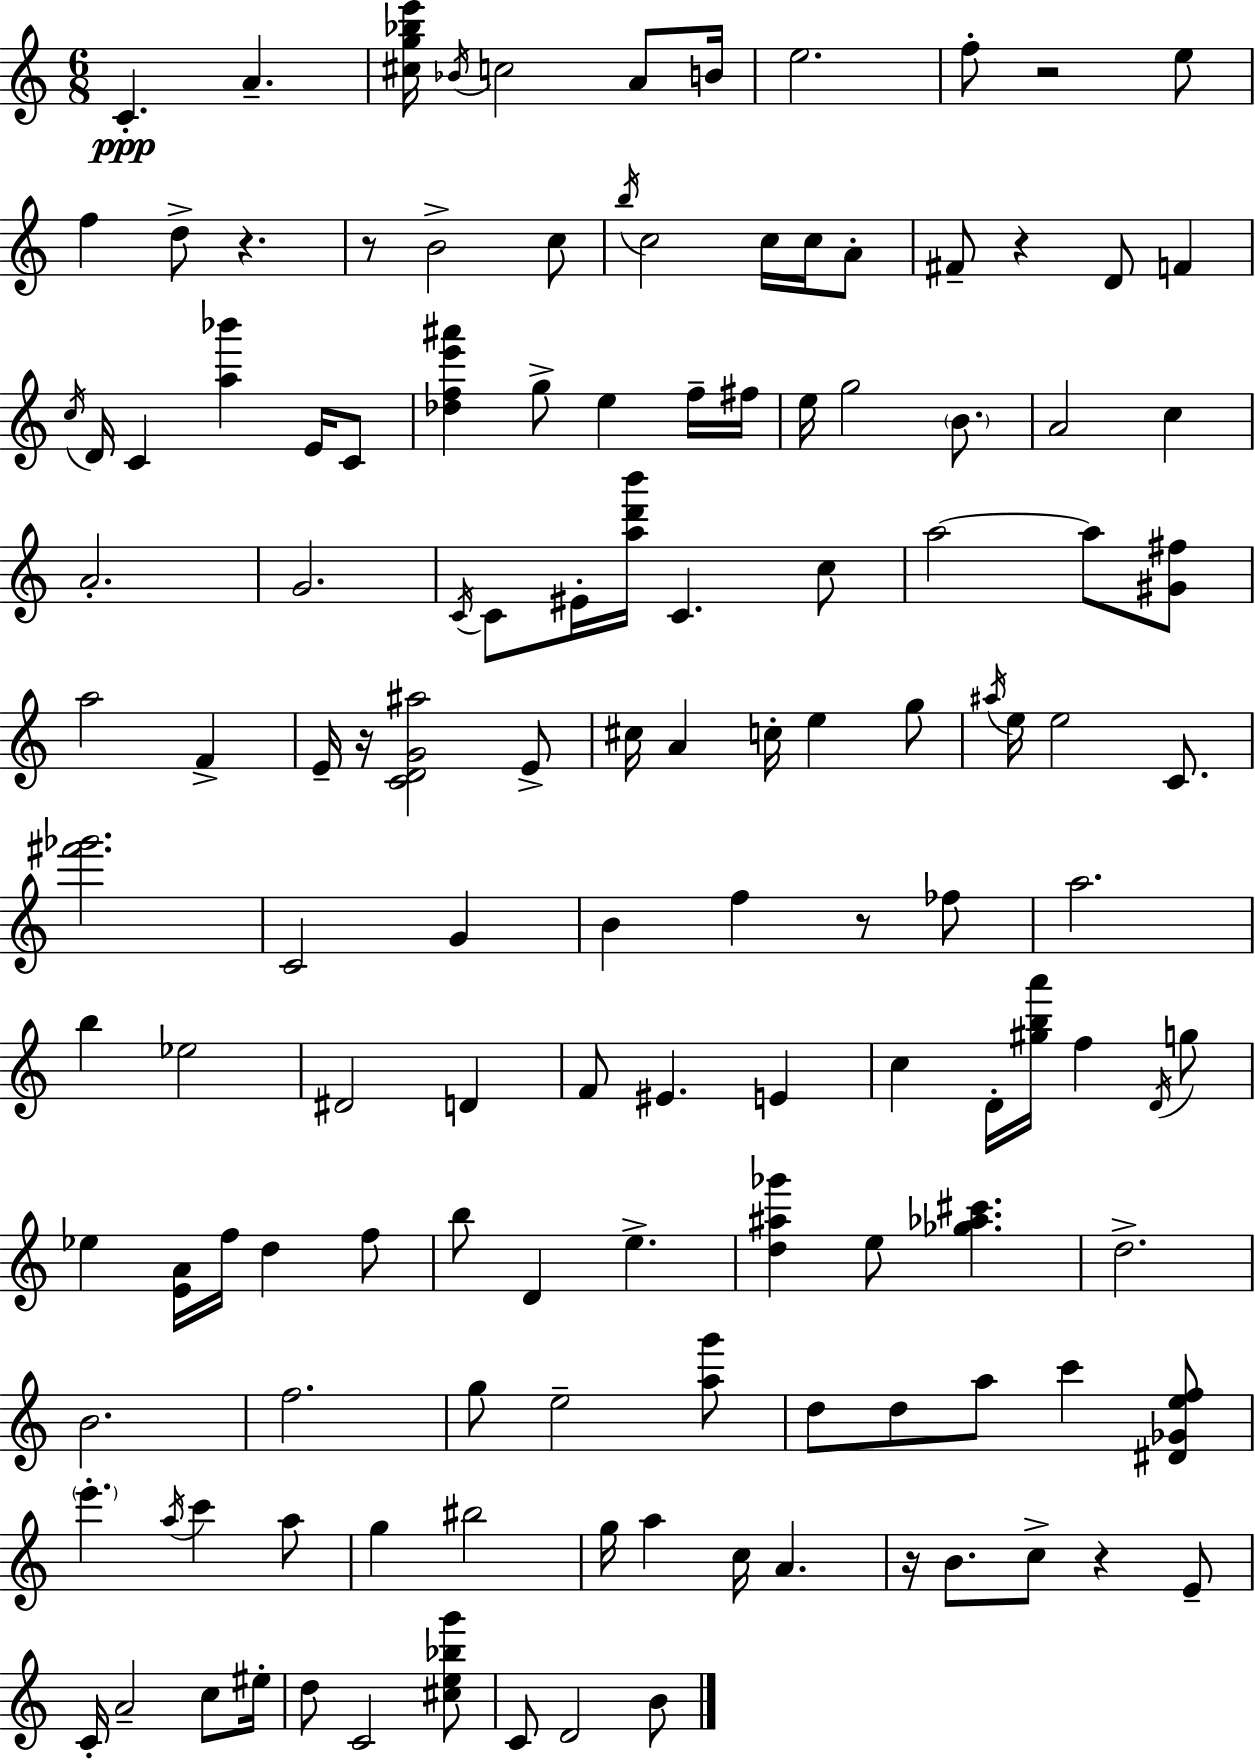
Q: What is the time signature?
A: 6/8